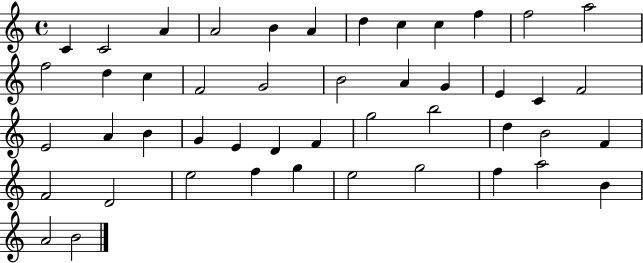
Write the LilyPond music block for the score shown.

{
  \clef treble
  \time 4/4
  \defaultTimeSignature
  \key c \major
  c'4 c'2 a'4 | a'2 b'4 a'4 | d''4 c''4 c''4 f''4 | f''2 a''2 | \break f''2 d''4 c''4 | f'2 g'2 | b'2 a'4 g'4 | e'4 c'4 f'2 | \break e'2 a'4 b'4 | g'4 e'4 d'4 f'4 | g''2 b''2 | d''4 b'2 f'4 | \break f'2 d'2 | e''2 f''4 g''4 | e''2 g''2 | f''4 a''2 b'4 | \break a'2 b'2 | \bar "|."
}